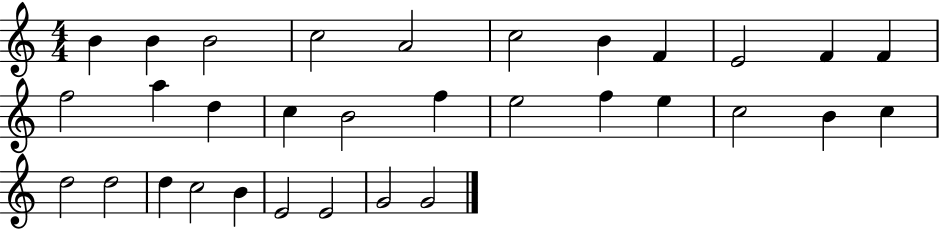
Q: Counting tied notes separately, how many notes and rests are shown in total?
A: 32